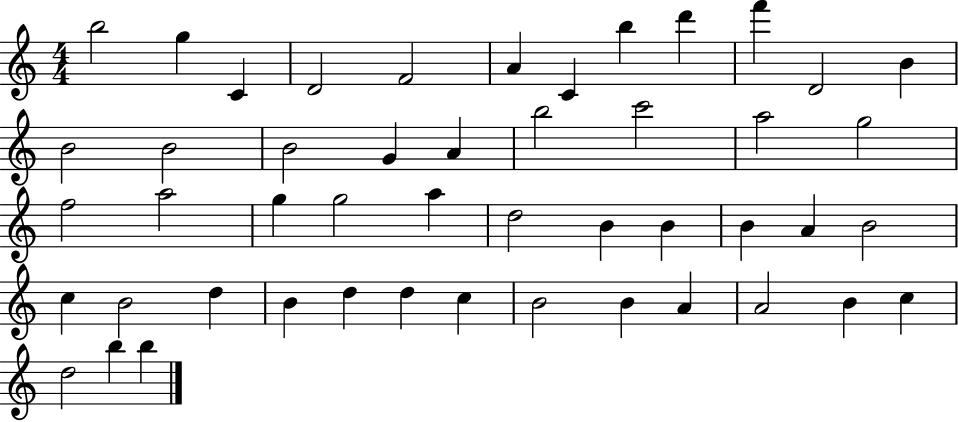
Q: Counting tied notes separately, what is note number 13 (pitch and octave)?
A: B4